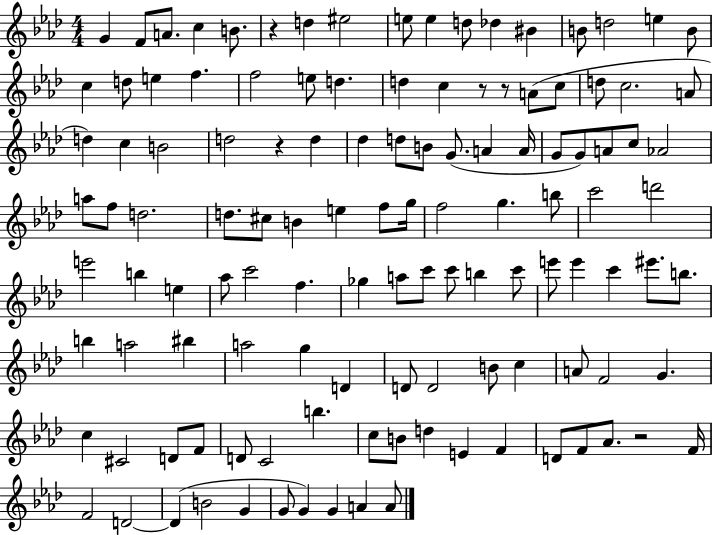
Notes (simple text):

G4/q F4/e A4/e. C5/q B4/e. R/q D5/q E#5/h E5/e E5/q D5/e Db5/q B#4/q B4/e D5/h E5/q B4/e C5/q D5/e E5/q F5/q. F5/h E5/e D5/q. D5/q C5/q R/e R/e A4/e C5/e D5/e C5/h. A4/e D5/q C5/q B4/h D5/h R/q D5/q Db5/q D5/e B4/e G4/e. A4/q A4/s G4/e G4/e A4/e C5/e Ab4/h A5/e F5/e D5/h. D5/e. C#5/e B4/q E5/q F5/e G5/s F5/h G5/q. B5/e C6/h D6/h E6/h B5/q E5/q Ab5/e C6/h F5/q. Gb5/q A5/e C6/e C6/e B5/q C6/e E6/e E6/q C6/q E#6/e. B5/e. B5/q A5/h B#5/q A5/h G5/q D4/q D4/e D4/h B4/e C5/q A4/e F4/h G4/q. C5/q C#4/h D4/e F4/e D4/e C4/h B5/q. C5/e B4/e D5/q E4/q F4/q D4/e F4/e Ab4/e. R/h F4/s F4/h D4/h D4/q B4/h G4/q G4/e G4/q G4/q A4/q A4/e